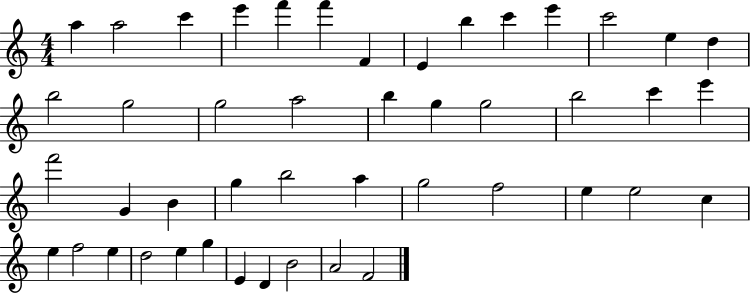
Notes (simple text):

A5/q A5/h C6/q E6/q F6/q F6/q F4/q E4/q B5/q C6/q E6/q C6/h E5/q D5/q B5/h G5/h G5/h A5/h B5/q G5/q G5/h B5/h C6/q E6/q F6/h G4/q B4/q G5/q B5/h A5/q G5/h F5/h E5/q E5/h C5/q E5/q F5/h E5/q D5/h E5/q G5/q E4/q D4/q B4/h A4/h F4/h